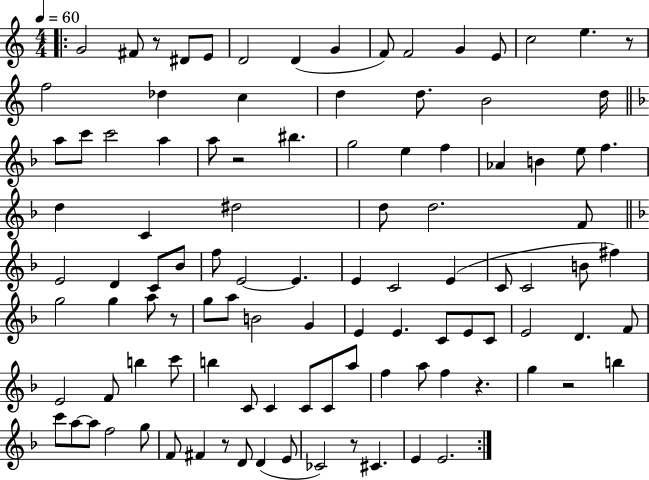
G4/h F#4/e R/e D#4/e E4/e D4/h D4/q G4/q F4/e F4/h G4/q E4/e C5/h E5/q. R/e F5/h Db5/q C5/q D5/q D5/e. B4/h D5/s A5/e C6/e C6/h A5/q A5/e R/h B#5/q. G5/h E5/q F5/q Ab4/q B4/q E5/e F5/q. D5/q C4/q D#5/h D5/e D5/h. F4/e E4/h D4/q C4/e Bb4/e F5/e E4/h E4/q. E4/q C4/h E4/q C4/e C4/h B4/e F#5/q G5/h G5/q A5/e R/e G5/e A5/e B4/h G4/q E4/q E4/q. C4/e E4/e C4/e E4/h D4/q. F4/e E4/h F4/e B5/q C6/e B5/q C4/e C4/q C4/e C4/e A5/e F5/q A5/e F5/q R/q. G5/q R/h B5/q C6/e A5/e A5/e F5/h G5/e F4/e F#4/q R/e D4/e D4/q E4/e Cb4/h R/e C#4/q. E4/q E4/h.